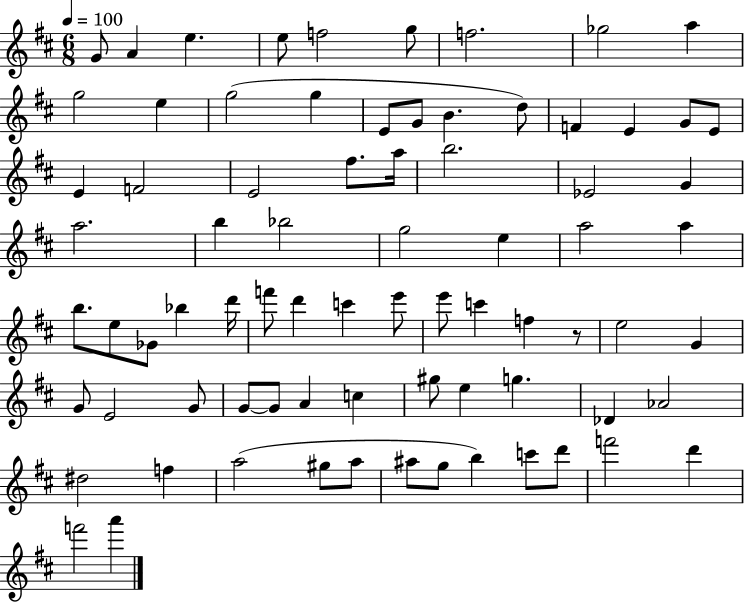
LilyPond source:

{
  \clef treble
  \numericTimeSignature
  \time 6/8
  \key d \major
  \tempo 4 = 100
  g'8 a'4 e''4. | e''8 f''2 g''8 | f''2. | ges''2 a''4 | \break g''2 e''4 | g''2( g''4 | e'8 g'8 b'4. d''8) | f'4 e'4 g'8 e'8 | \break e'4 f'2 | e'2 fis''8. a''16 | b''2. | ees'2 g'4 | \break a''2. | b''4 bes''2 | g''2 e''4 | a''2 a''4 | \break b''8. e''8 ges'8 bes''4 d'''16 | f'''8 d'''4 c'''4 e'''8 | e'''8 c'''4 f''4 r8 | e''2 g'4 | \break g'8 e'2 g'8 | g'8~ g'8 a'4 c''4 | gis''8 e''4 g''4. | des'4 aes'2 | \break dis''2 f''4 | a''2( gis''8 a''8 | ais''8 g''8 b''4) c'''8 d'''8 | f'''2 d'''4 | \break f'''2 a'''4 | \bar "|."
}